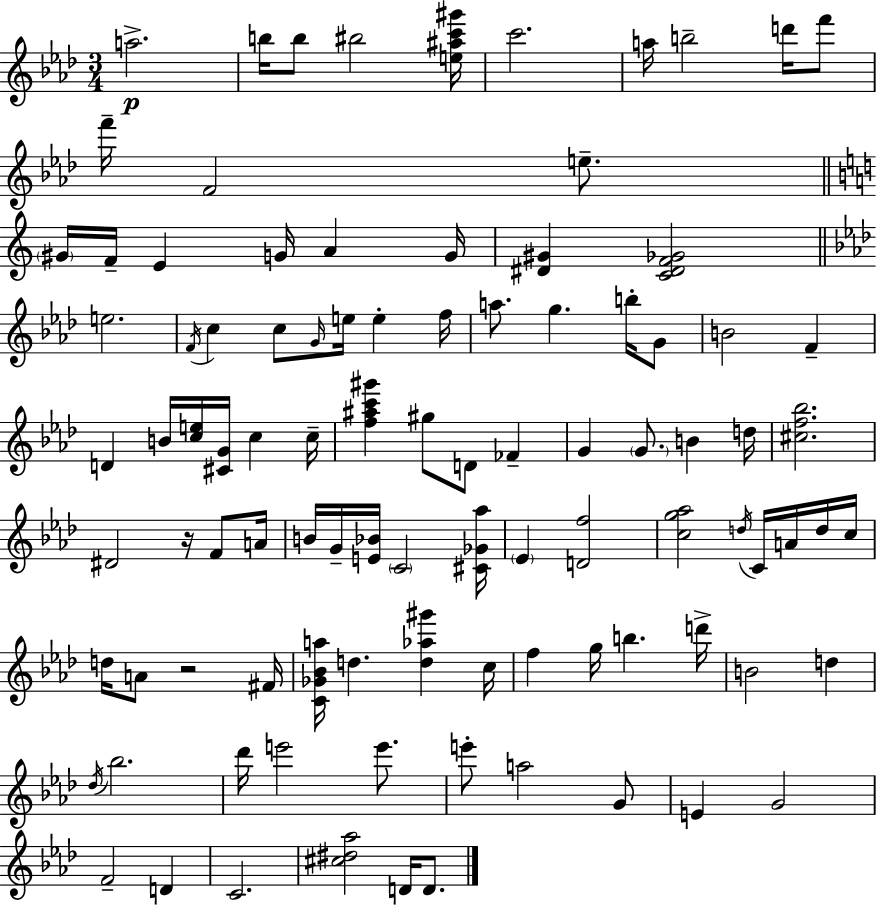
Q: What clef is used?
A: treble